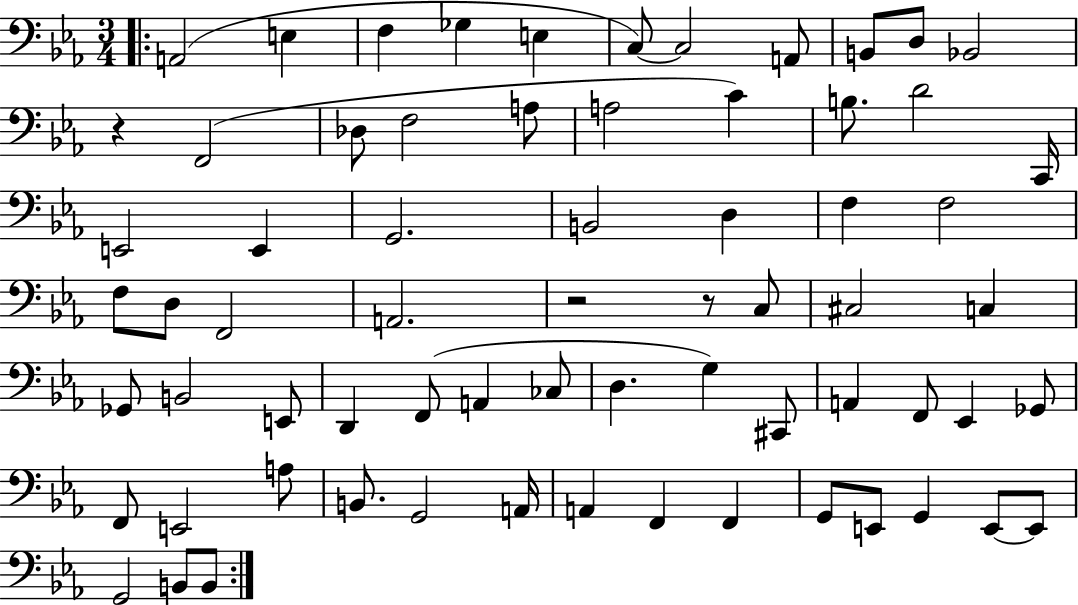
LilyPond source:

{
  \clef bass
  \numericTimeSignature
  \time 3/4
  \key ees \major
  \repeat volta 2 { \bar ".|:" a,2( e4 | f4 ges4 e4 | c8~) c2 a,8 | b,8 d8 bes,2 | \break r4 f,2( | des8 f2 a8 | a2 c'4) | b8. d'2 c,16 | \break e,2 e,4 | g,2. | b,2 d4 | f4 f2 | \break f8 d8 f,2 | a,2. | r2 r8 c8 | cis2 c4 | \break ges,8 b,2 e,8 | d,4 f,8( a,4 ces8 | d4. g4) cis,8 | a,4 f,8 ees,4 ges,8 | \break f,8 e,2 a8 | b,8. g,2 a,16 | a,4 f,4 f,4 | g,8 e,8 g,4 e,8~ e,8 | \break g,2 b,8 b,8 | }
}